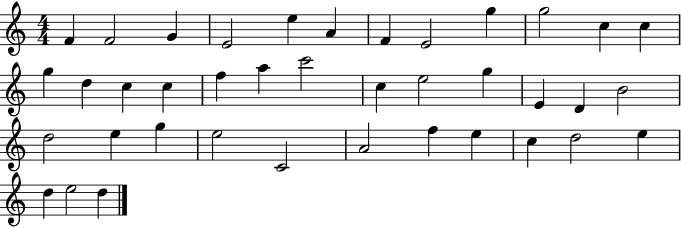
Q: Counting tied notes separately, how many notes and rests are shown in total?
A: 39